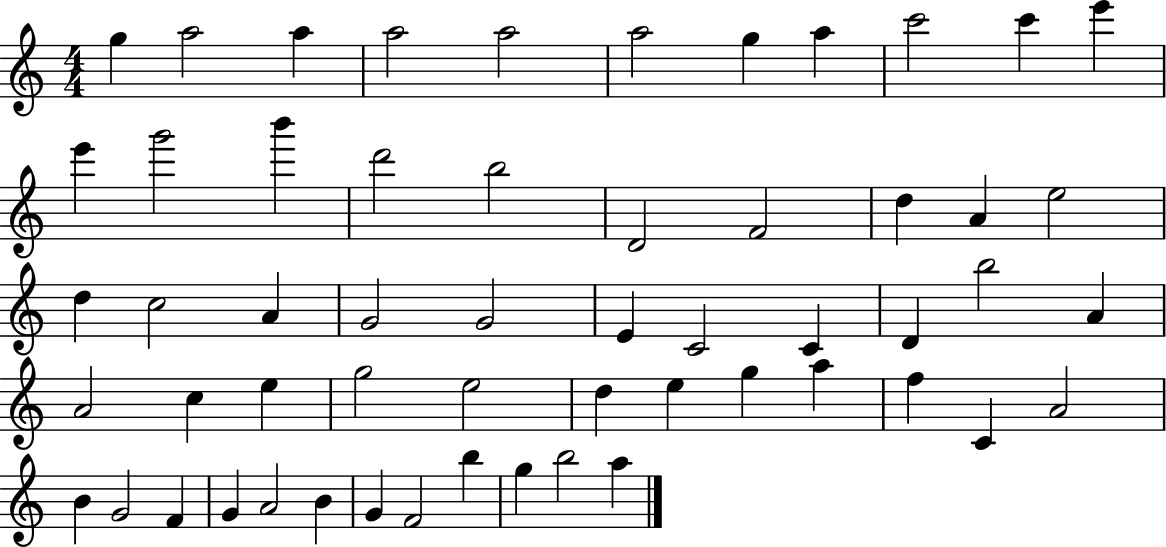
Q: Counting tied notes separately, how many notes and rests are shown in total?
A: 56